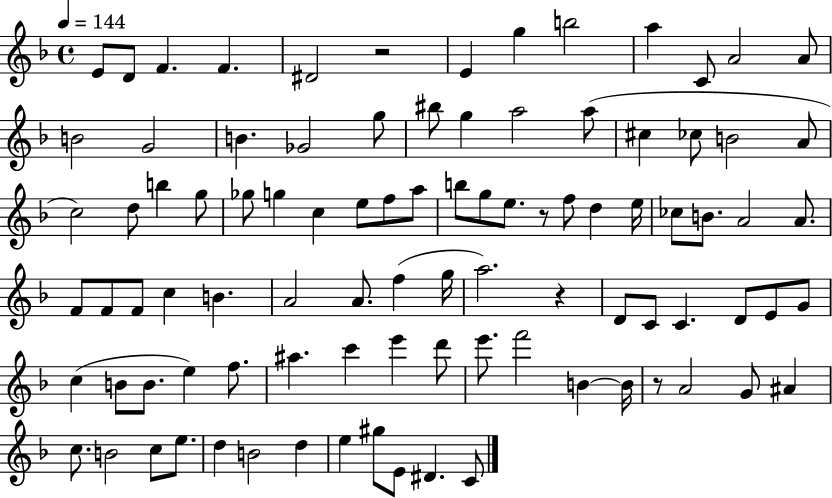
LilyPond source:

{
  \clef treble
  \time 4/4
  \defaultTimeSignature
  \key f \major
  \tempo 4 = 144
  e'8 d'8 f'4. f'4. | dis'2 r2 | e'4 g''4 b''2 | a''4 c'8 a'2 a'8 | \break b'2 g'2 | b'4. ges'2 g''8 | bis''8 g''4 a''2 a''8( | cis''4 ces''8 b'2 a'8 | \break c''2) d''8 b''4 g''8 | ges''8 g''4 c''4 e''8 f''8 a''8 | b''8 g''8 e''8. r8 f''8 d''4 e''16 | ces''8 b'8. a'2 a'8. | \break f'8 f'8 f'8 c''4 b'4. | a'2 a'8. f''4( g''16 | a''2.) r4 | d'8 c'8 c'4. d'8 e'8 g'8 | \break c''4( b'8 b'8. e''4) f''8. | ais''4. c'''4 e'''4 d'''8 | e'''8. f'''2 b'4~ b'16 | r8 a'2 g'8 ais'4 | \break c''8. b'2 c''8 e''8. | d''4 b'2 d''4 | e''4 gis''8 e'8 dis'4. c'8 | \bar "|."
}